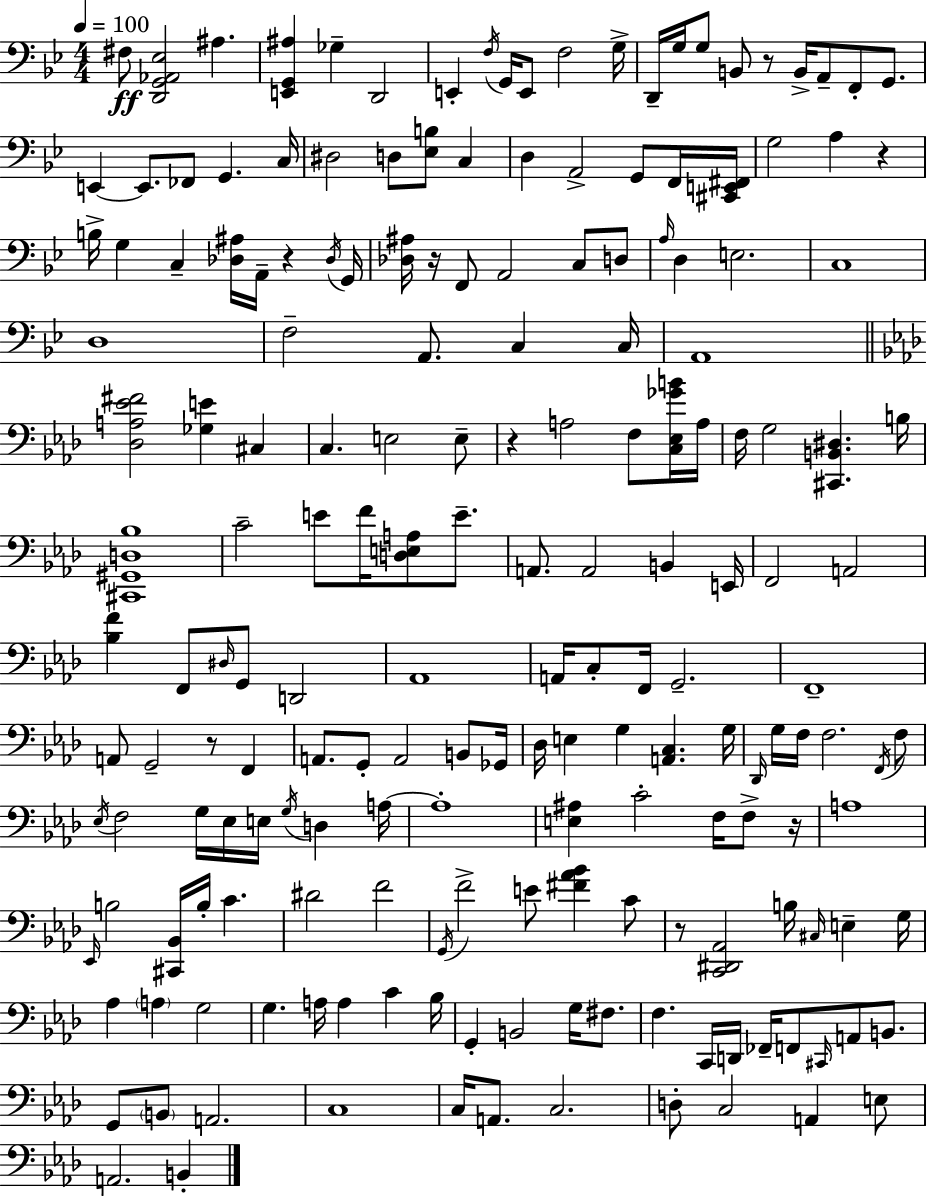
{
  \clef bass
  \numericTimeSignature
  \time 4/4
  \key bes \major
  \tempo 4 = 100
  fis8\ff <d, g, aes, ees>2 ais4. | <e, g, ais>4 ges4-- d,2 | e,4-. \acciaccatura { f16 } g,16 e,8 f2 g16-> | d,16-- g16 g8 b,8 r8 b,16-> a,8-- f,8-. g,8. | \break e,4~ e,8. fes,8 g,4. c16 | dis2 d8 <ees b>8 c4 | d4 a,2-> g,8 f,16 <cis, e, fis,>16 | g2 a4 r4 | \break b16-> g4 c4-- <des ais>16 a,16-- r4 \acciaccatura { des16 } g,16 | <des ais>16 r16 f,8 a,2 c8 d8 | \grace { a16 } d4 e2. | c1 | \break d1 | f2-- a,8. c4 c16 | a,1 | \bar "||" \break \key f \minor <des a ees' fis'>2 <ges e'>4 cis4 | c4. e2 e8-- | r4 a2 f8 <c ees ges' b'>16 a16 | f16 g2 <cis, b, dis>4. b16 | \break <cis, gis, d bes>1 | c'2-- e'8 f'16 <d e a>8 e'8.-- | a,8. a,2 b,4 e,16 | f,2 a,2 | \break <bes f'>4 f,8 \grace { dis16 } g,8 d,2 | aes,1 | a,16 c8-. f,16 g,2.-- | f,1-- | \break a,8 g,2-- r8 f,4 | a,8. g,8-. a,2 b,8 ges,16 | des16 e4 g4 <a, c>4. g16 | \grace { des,16 } g16 f16 f2. \acciaccatura { f,16 } f8 | \break \acciaccatura { ees16 } f2 g16 ees16 e16 \acciaccatura { g16 } d4 a16~ | a1-. | <e ais>4 c'2-. f16 f8-> r16 | a1 | \break \grace { ees,16 } b2 <cis, bes,>16 b16-. c'4. | dis'2 f'2 | \acciaccatura { g,16 } f'2-> e'8 <fis' aes' bes'>4 c'8 | r8 <c, dis, aes,>2 b16 \grace { cis16 } e4-- g16 | \break aes4 \parenthesize a4 g2 | g4. a16 a4 c'4 bes16 | g,4-. b,2 g16 fis8. | f4. c,16 d,16 fes,16-- f,8 \grace { cis,16 } a,8 b,8. | \break g,8 \parenthesize b,8 a,2. | c1 | c16 a,8. c2. | d8-. c2 a,4 e8 | \break a,2. b,4-. | \bar "|."
}